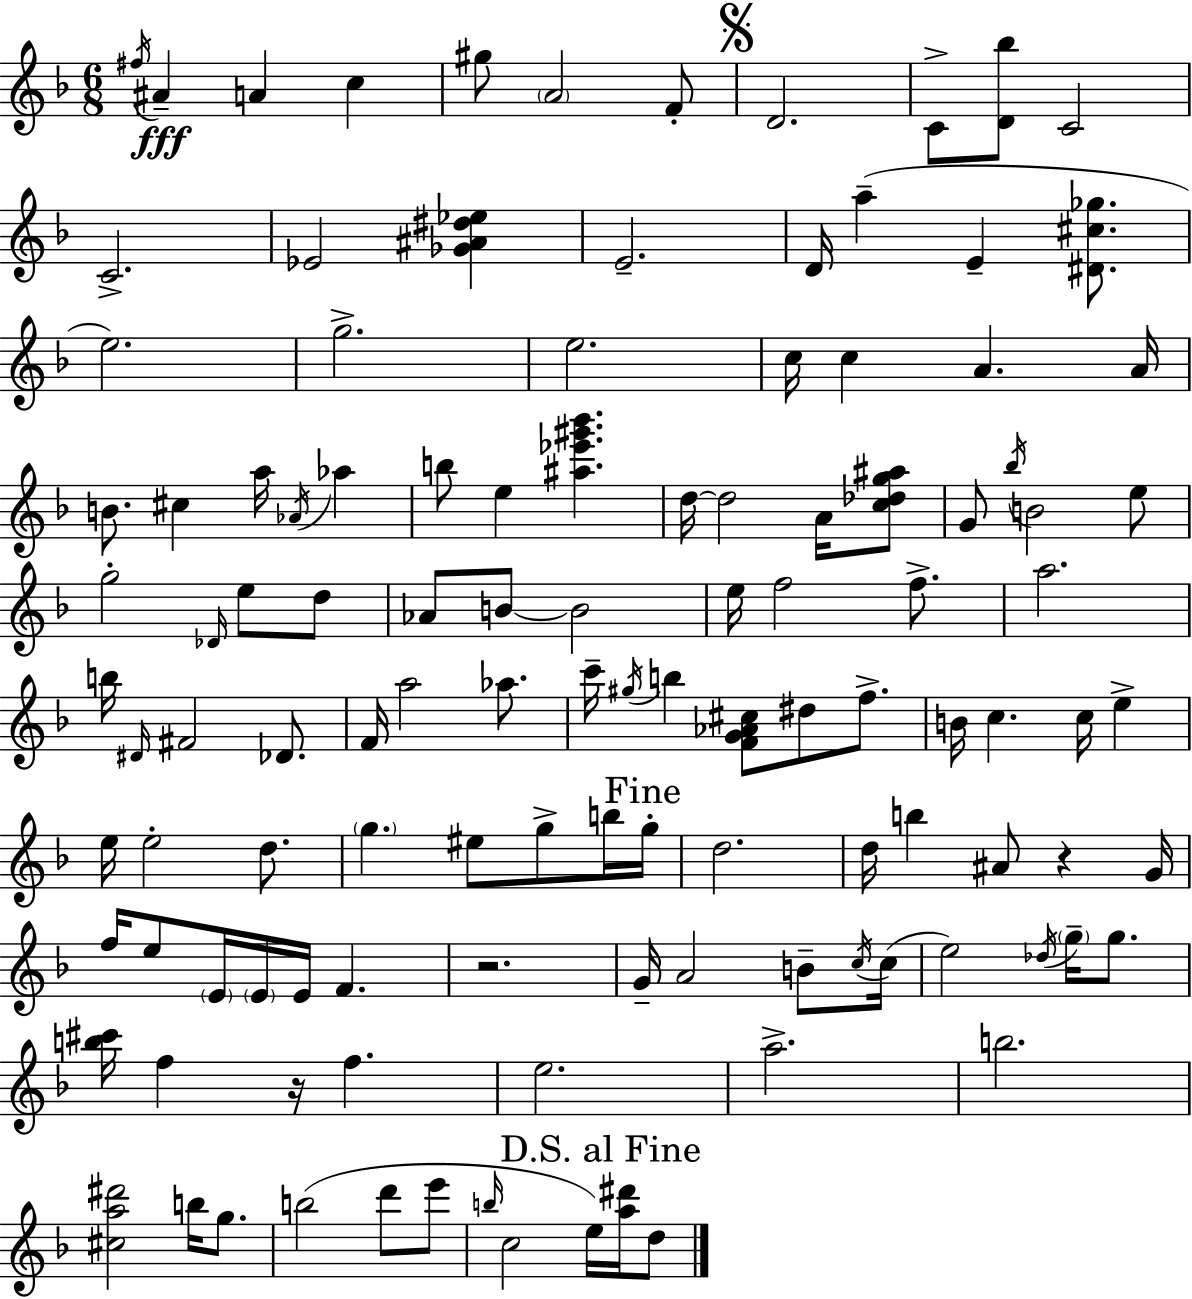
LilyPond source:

{
  \clef treble
  \numericTimeSignature
  \time 6/8
  \key d \minor
  \acciaccatura { fis''16 }\fff ais'4-- a'4 c''4 | gis''8 \parenthesize a'2 f'8-. | \mark \markup { \musicglyph "scripts.segno" } d'2. | c'8-> <d' bes''>8 c'2 | \break c'2.-> | ees'2 <ges' ais' dis'' ees''>4 | e'2.-- | d'16 a''4--( e'4-- <dis' cis'' ges''>8. | \break e''2.) | g''2.-> | e''2. | c''16 c''4 a'4. a'16 | \break b'8. cis''4 a''16 \acciaccatura { aes'16 } aes''4 | b''8 e''4 <ais'' ees''' gis''' bes'''>4. | d''16~ d''2 a'16 <c'' des'' g'' ais''>8 | g'8 \acciaccatura { bes''16 } b'2 e''8 | \break g''2-. \grace { des'16 } e''8 d''8 | aes'8 b'8~ b'2 | e''16 f''2 f''8.-> | a''2. | \break b''16 \grace { dis'16 } fis'2 des'8. | f'16 a''2 aes''8. | c'''16-- \acciaccatura { gis''16 } b''4 <f' g' aes' cis''>8 dis''8 f''8.-> | b'16 c''4. c''16 e''4-> | \break e''16 e''2-. d''8. | \parenthesize g''4. eis''8 g''8-> b''16 g''16-. | \once \override Score.RehearsalMark.break-visibility = #begin-of-line-invisible \once \override Score.RehearsalMark.self-alignment-X = #RIGHT \mark "Fine" d''2. | d''16 b''4 ais'8 r4 g'16 | \break f''16 e''8 \parenthesize e'16 \parenthesize e'16 e'16 f'4. | r2. | g'16-- a'2 b'8-- \acciaccatura { c''16 }( c''16 | e''2) \acciaccatura { des''16 } \parenthesize g''16-- g''8. | \break <b'' cis'''>16 f''4 r16 f''4. | e''2. | a''2.-> | b''2. | \break <cis'' a'' dis'''>2 b''16 g''8. | b''2( d'''8 e'''8 | \grace { b''16 } c''2 e''16) <a'' dis'''>16 d''8 | \once \override Score.RehearsalMark.break-visibility = #begin-of-line-invisible \once \override Score.RehearsalMark.self-alignment-X = #RIGHT \mark "D.S. al Fine" \bar "|."
}